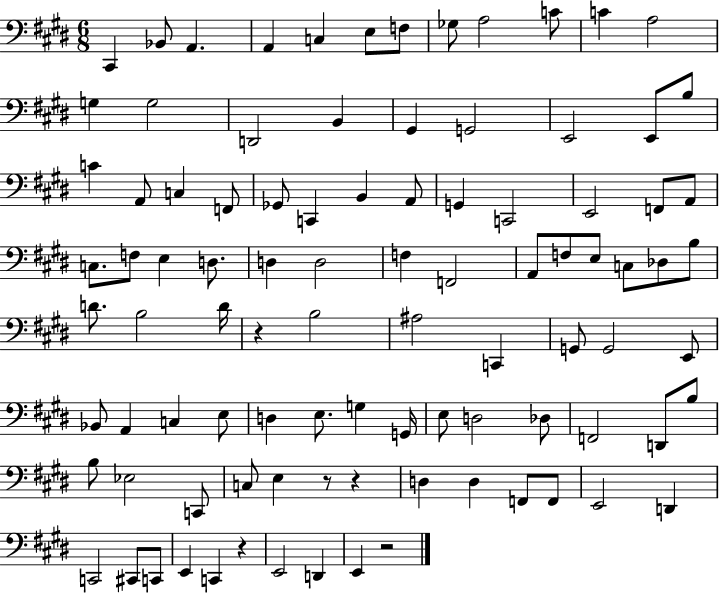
{
  \clef bass
  \numericTimeSignature
  \time 6/8
  \key e \major
  cis,4 bes,8 a,4. | a,4 c4 e8 f8 | ges8 a2 c'8 | c'4 a2 | \break g4 g2 | d,2 b,4 | gis,4 g,2 | e,2 e,8 b8 | \break c'4 a,8 c4 f,8 | ges,8 c,4 b,4 a,8 | g,4 c,2 | e,2 f,8 a,8 | \break c8. f8 e4 d8. | d4 d2 | f4 f,2 | a,8 f8 e8 c8 des8 b8 | \break d'8. b2 d'16 | r4 b2 | ais2 c,4 | g,8 g,2 e,8 | \break bes,8 a,4 c4 e8 | d4 e8. g4 g,16 | e8 d2 des8 | f,2 d,8 b8 | \break b8 ees2 c,8 | c8 e4 r8 r4 | d4 d4 f,8 f,8 | e,2 d,4 | \break c,2 cis,8 c,8 | e,4 c,4 r4 | e,2 d,4 | e,4 r2 | \break \bar "|."
}